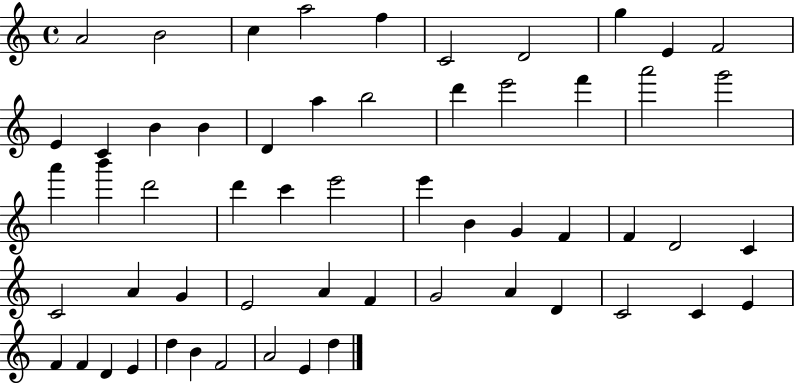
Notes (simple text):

A4/h B4/h C5/q A5/h F5/q C4/h D4/h G5/q E4/q F4/h E4/q C4/q B4/q B4/q D4/q A5/q B5/h D6/q E6/h F6/q A6/h G6/h A6/q B6/q D6/h D6/q C6/q E6/h E6/q B4/q G4/q F4/q F4/q D4/h C4/q C4/h A4/q G4/q E4/h A4/q F4/q G4/h A4/q D4/q C4/h C4/q E4/q F4/q F4/q D4/q E4/q D5/q B4/q F4/h A4/h E4/q D5/q